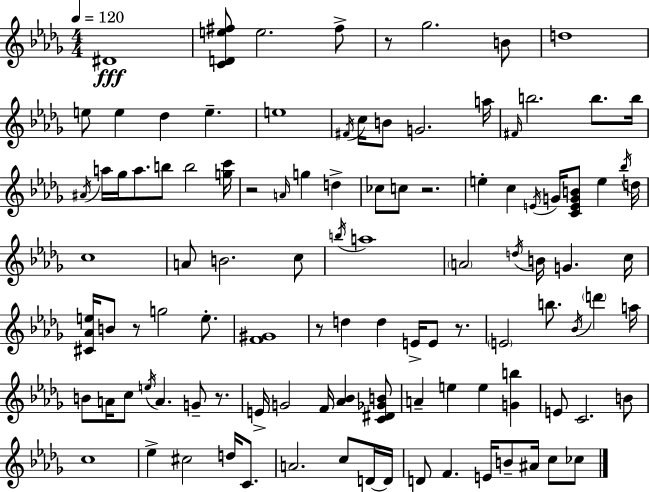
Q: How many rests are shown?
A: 7